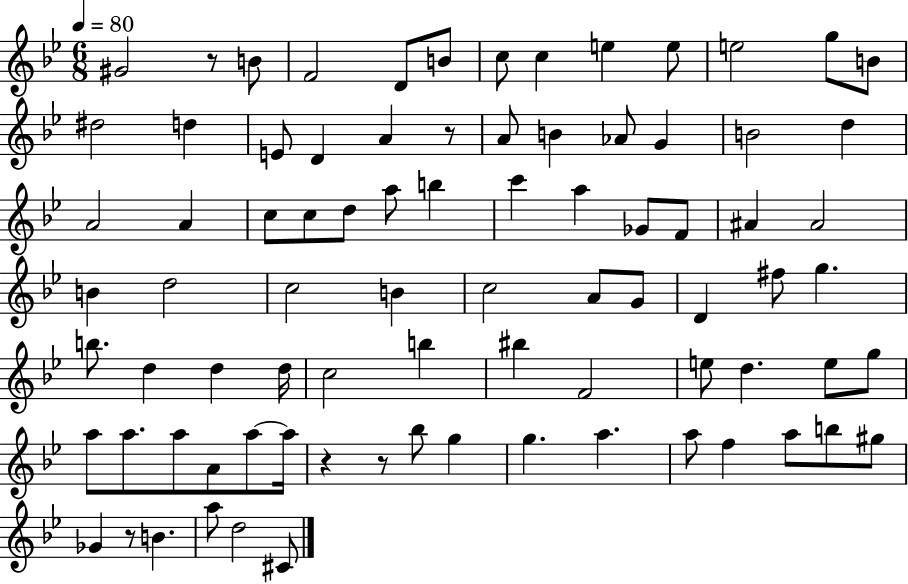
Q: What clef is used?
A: treble